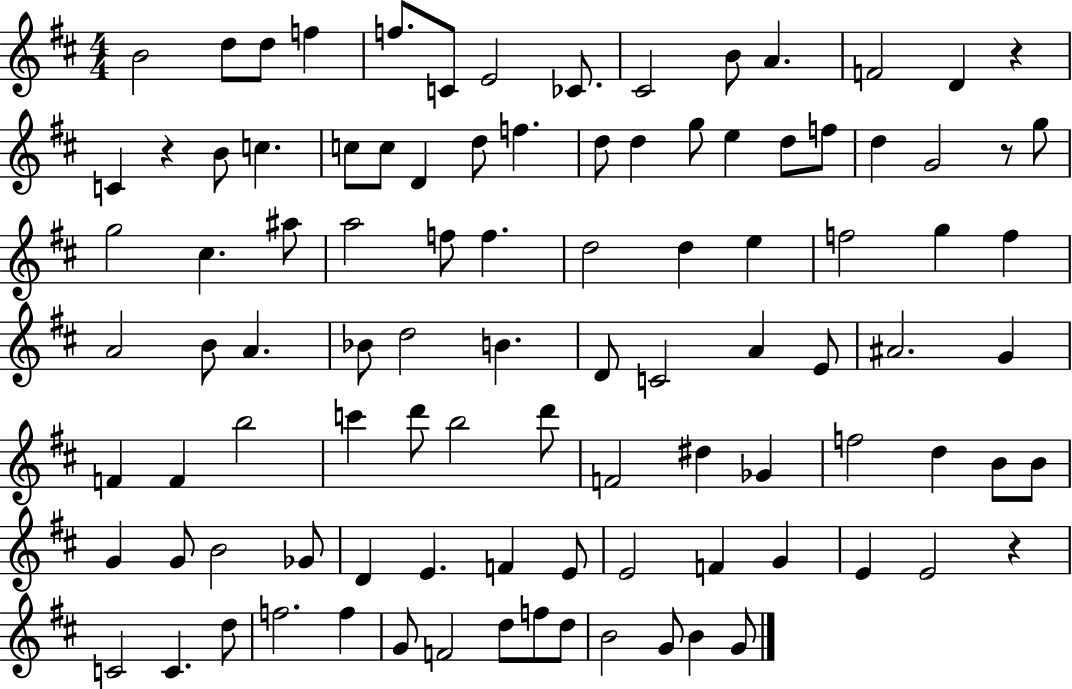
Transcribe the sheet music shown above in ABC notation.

X:1
T:
M:4/4
L:1/8
K:D
B4 d d =f2 | =f3/2 =C E4 _C3/2 | C4 B A3 | =F4 D2 z2 |
=C2 z2 B =c3 | =c =c D2 d =f3 | d d2 g e2 d =f | d2 G4 z g |
g4 c3 ^a | a4 =f =f3 | d4 d2 e2 | =f4 g2 =f2 |
A4 B A3 | _B d4 =B3 | D =C4 A2 E | ^A6 G2 |
=F2 =F2 b4 | =c'2 d' b4 d' | =F4 ^d2 _G2 | =f4 d2 B B |
G2 G B4 _G | D2 E3 =F2 E | E4 =F2 G2 | E2 E4 z2 |
=C4 =C3 d | =f6 =f2 | G =F4 d =f d | B4 G B2 G |]